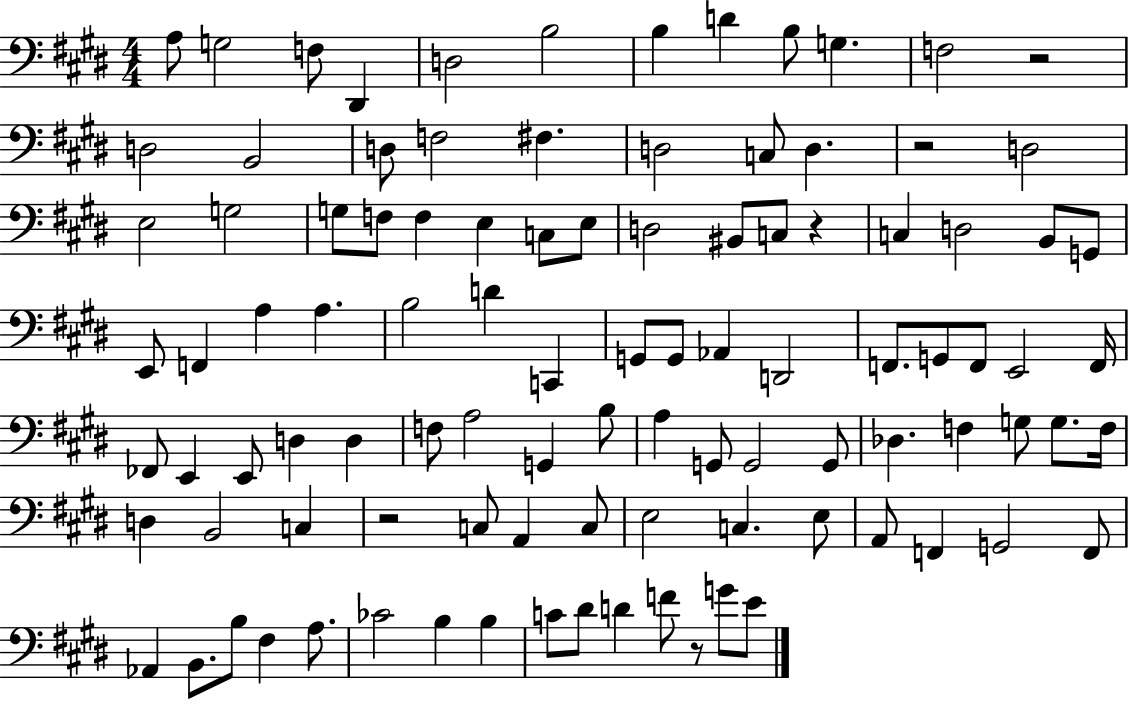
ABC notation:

X:1
T:
M:4/4
L:1/8
K:E clef=bass
A, =G,4 =F, D,,2 | =D,4 B,4 | B,2 =D2 B, =G,3 | =F,4 z4 |
=D,4 B,,4 | =D, =F,4 ^F,3 | =D,4 =C, =D,3 | z4 =D,4 |
E,4 =G,4 | =G, =F, =F,2 E,2 =C, E, | =D,4 ^B,, =C, z2 | =C,2 =D,4 B,, =G,, |
E,, =F,,2 A,2 A,3 | B,4 =D2 =C,,2 | =G,, =G,, _A,,2 =D,,4 | =F,,3/2 =G,, =F,, E,,4 =F,,/2 |
_F,, E,,2 E,, =D,2 =D,2 | =F, A,4 =G,,2 B, | A,2 =G,, =G,,4 =G,, | _D,3 =F,2 =G, =G,3/2 =F,/2 |
=D,2 B,,4 =C,2 | z4 =C, A,,2 =C, | E,4 =C,3 E, | A,, =F,,2 =G,,4 =F,, |
_A,,2 B,,3/2 B, F,2 =A,3/2 | _C4 B,2 B,2 | =C D =D2 =F z =G E |]